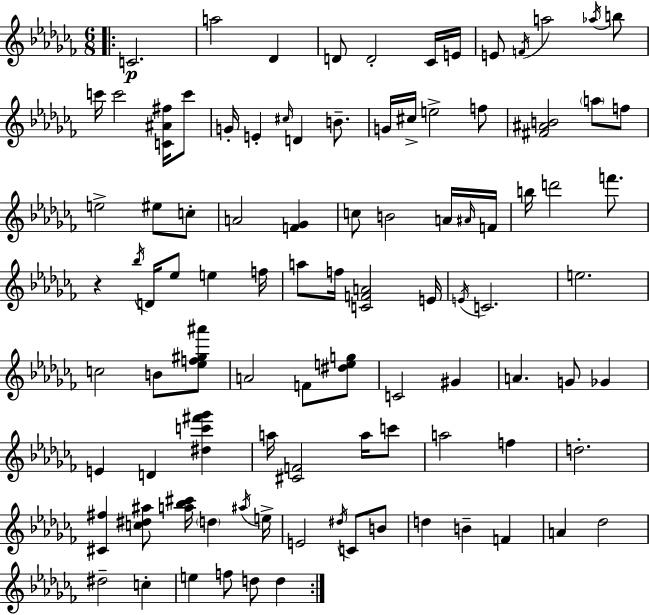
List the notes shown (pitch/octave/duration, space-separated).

C4/h. A5/h Db4/q D4/e D4/h Cb4/s E4/s E4/e {F4/s} A5/h {Ab5/s} B5/e C6/s C6/h [C4,A#4,F#5]/s C6/e G4/s E4/q {C#5/s} D4/q B4/e. G4/s C#5/s E5/h F5/e [F#4,A#4,B4]/h A5/e F5/e E5/h E#5/e C5/e A4/h [F4,Gb4]/q C5/e B4/h A4/s {A#4/s} F4/s B5/s D6/h F6/e. R/q {Bb5/s} D4/s Eb5/e E5/q F5/s A5/e F5/s [C4,F4,A4]/h E4/s {E4/s} C4/h. E5/h. C5/h B4/e [Eb5,F5,G#5,A#6]/e A4/h F4/e [D#5,E5,G5]/e C4/h G#4/q A4/q. G4/e Gb4/q E4/q D4/q [D#5,C6,F#6,Gb6]/q A5/s [C#4,F4]/h A5/s C6/e A5/h F5/q D5/h. [C#4,F#5]/q [C5,D#5,A#5]/e [A5,Bb5,C#6]/s D5/q {A#5/s} E5/s E4/h {D#5/s} C4/e B4/e D5/q B4/q F4/q A4/q Db5/h D#5/h C5/q E5/q F5/e D5/e D5/q